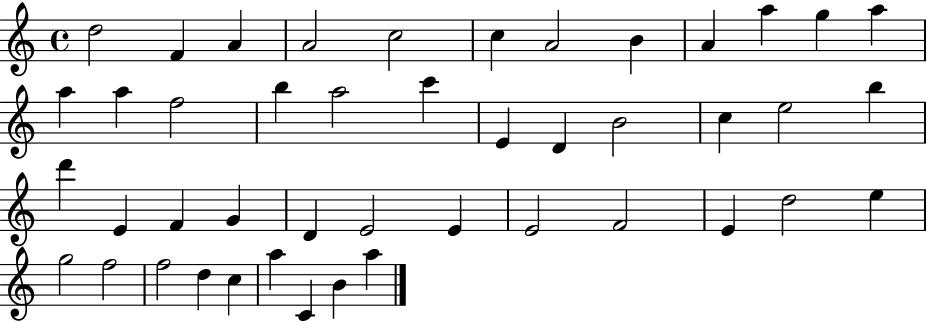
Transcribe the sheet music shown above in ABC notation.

X:1
T:
M:C
L:1/8
K:C
d4 F2 A2 | A4 c4 | c2 A4 B2 | A2 a2 g2 a2 |
a2 a2 f4 | b2 a4 c'2 | E2 D2 B4 | c2 e4 b2 |
d'2 E2 F2 G2 | D2 E4 E2 | E4 F4 | E2 d4 e2 |
g4 f4 | f4 d2 c2 | a2 C2 B2 a2 |]